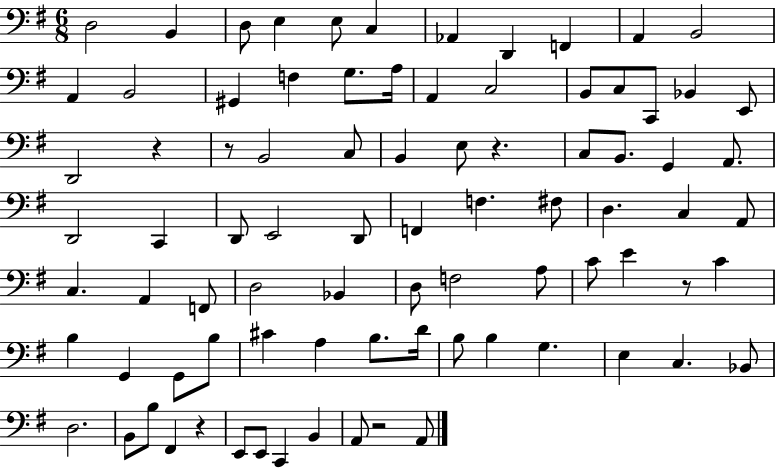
D3/h B2/q D3/e E3/q E3/e C3/q Ab2/q D2/q F2/q A2/q B2/h A2/q B2/h G#2/q F3/q G3/e. A3/s A2/q C3/h B2/e C3/e C2/e Bb2/q E2/e D2/h R/q R/e B2/h C3/e B2/q E3/e R/q. C3/e B2/e. G2/q A2/e. D2/h C2/q D2/e E2/h D2/e F2/q F3/q. F#3/e D3/q. C3/q A2/e C3/q. A2/q F2/e D3/h Bb2/q D3/e F3/h A3/e C4/e E4/q R/e C4/q B3/q G2/q G2/e B3/e C#4/q A3/q B3/e. D4/s B3/e B3/q G3/q. E3/q C3/q. Bb2/e D3/h. B2/e B3/e F#2/q R/q E2/e E2/e C2/q B2/q A2/e R/h A2/e